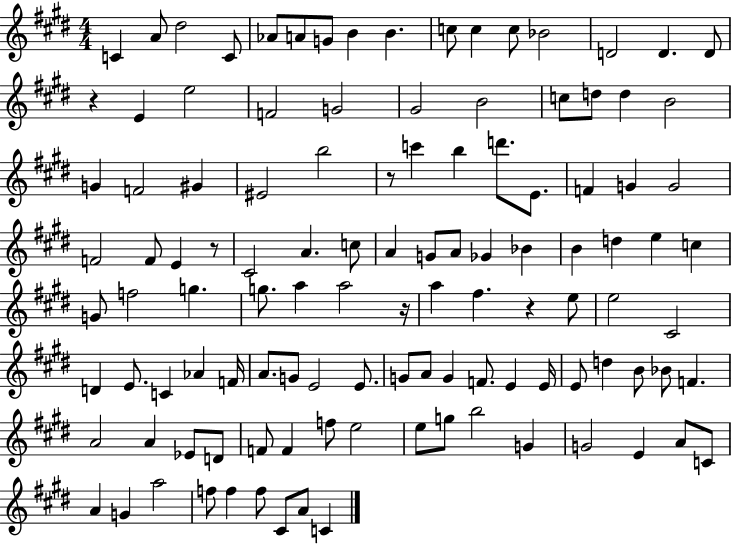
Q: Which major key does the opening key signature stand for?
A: E major